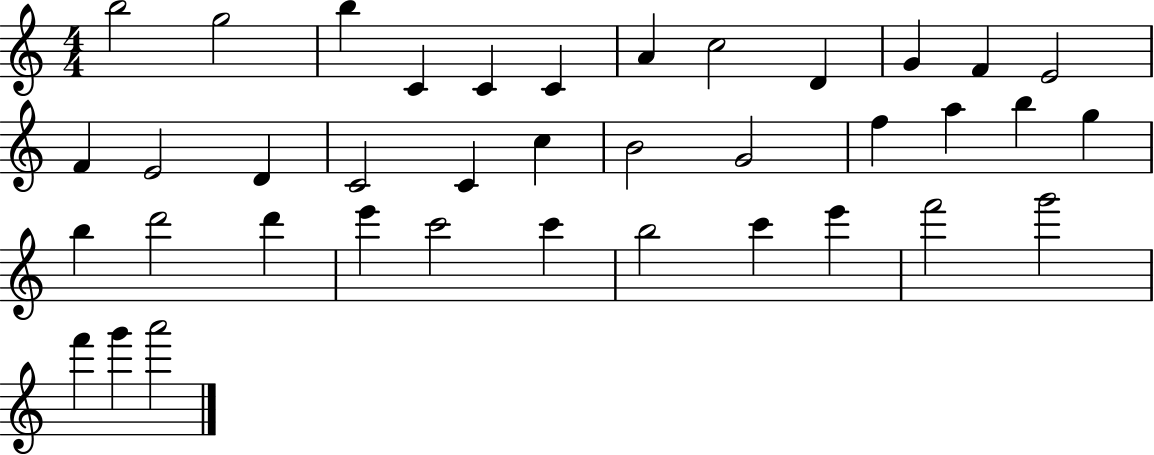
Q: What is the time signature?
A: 4/4